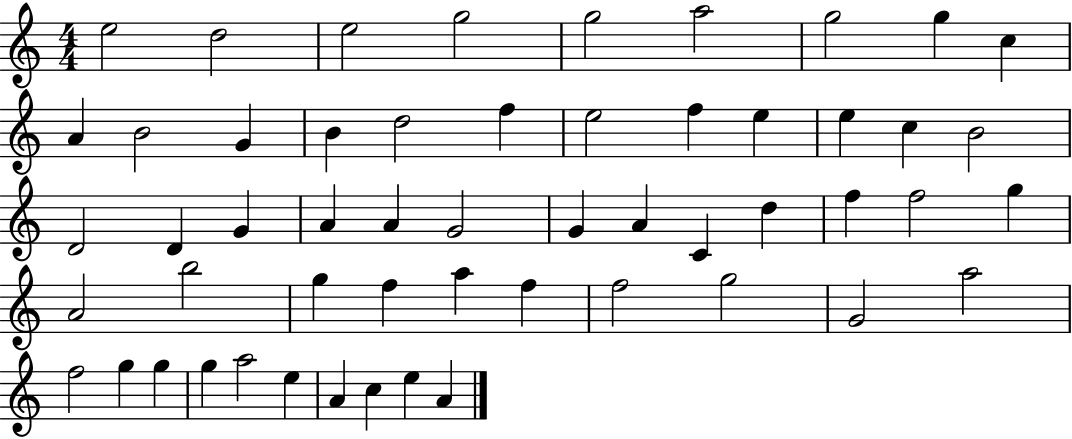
E5/h D5/h E5/h G5/h G5/h A5/h G5/h G5/q C5/q A4/q B4/h G4/q B4/q D5/h F5/q E5/h F5/q E5/q E5/q C5/q B4/h D4/h D4/q G4/q A4/q A4/q G4/h G4/q A4/q C4/q D5/q F5/q F5/h G5/q A4/h B5/h G5/q F5/q A5/q F5/q F5/h G5/h G4/h A5/h F5/h G5/q G5/q G5/q A5/h E5/q A4/q C5/q E5/q A4/q